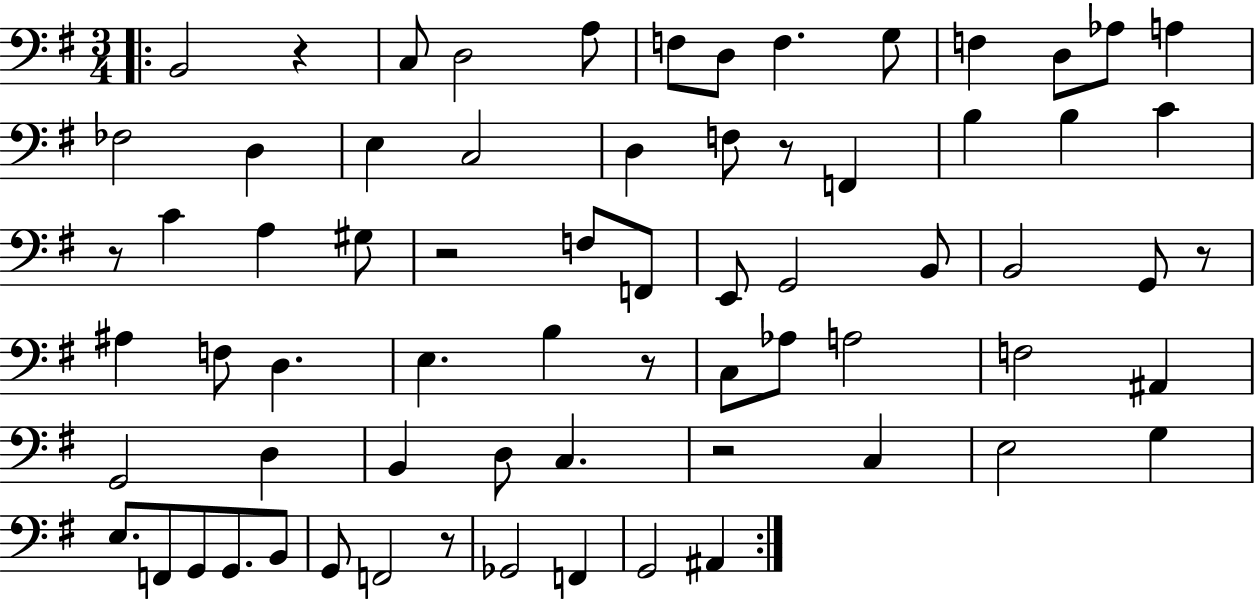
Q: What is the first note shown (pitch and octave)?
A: B2